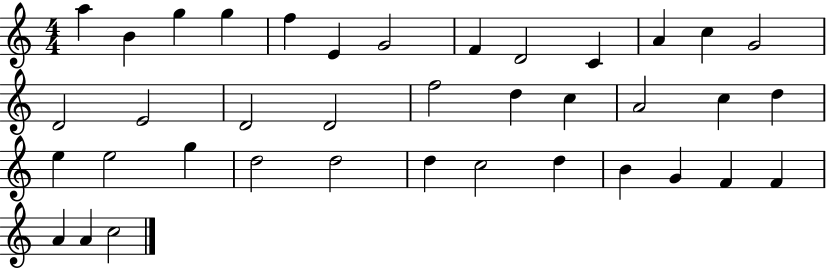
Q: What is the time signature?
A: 4/4